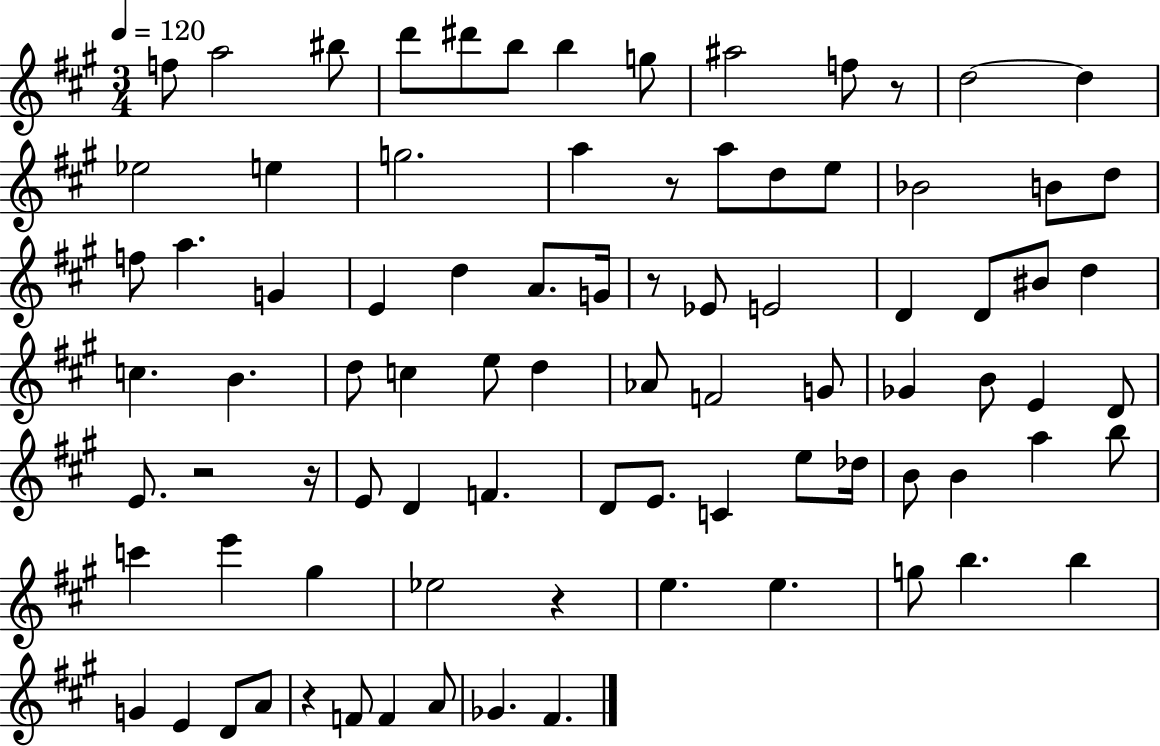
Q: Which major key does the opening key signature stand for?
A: A major